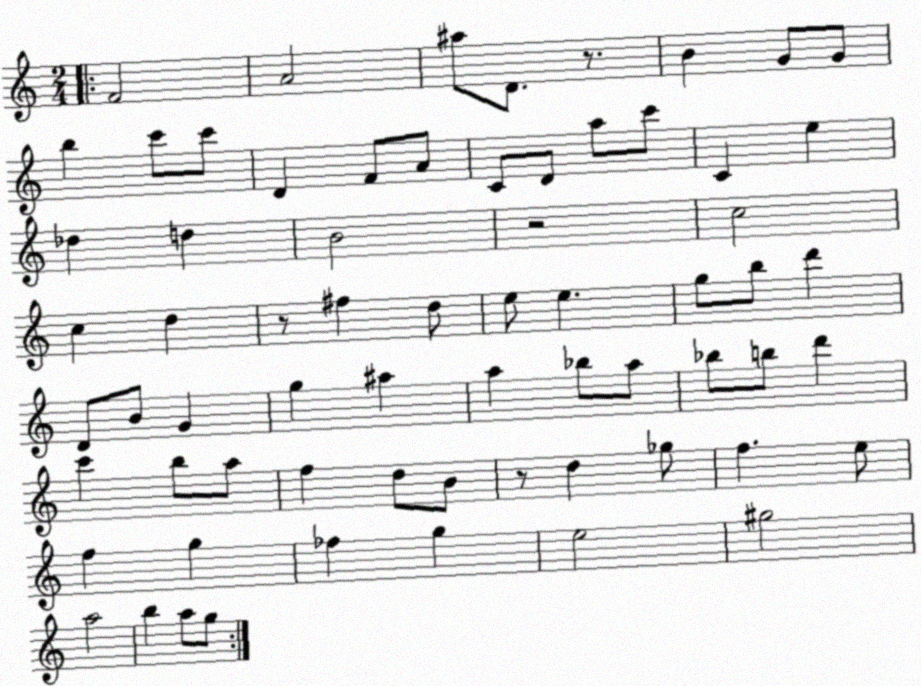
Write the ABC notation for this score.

X:1
T:
M:2/4
L:1/8
K:C
|: F4 | A4 | ^a D3/2 z3/2 | B2 G G |
b2 c' c' | D2 F A | C D a c' | C2 e2 |
_d2 =d2 | B4 | z4 | c4 |
c2 d2 | z ^f2 d | e e3 | g b d'2 |
D B G2 | g2 ^a2 | a2 _b a | _b =b d'2 |
c'2 b a | f2 d B | z d2 _g | f3 e |
f2 g2 | _f2 g2 | e4 | ^g4 |
a4 | b2 a g :|